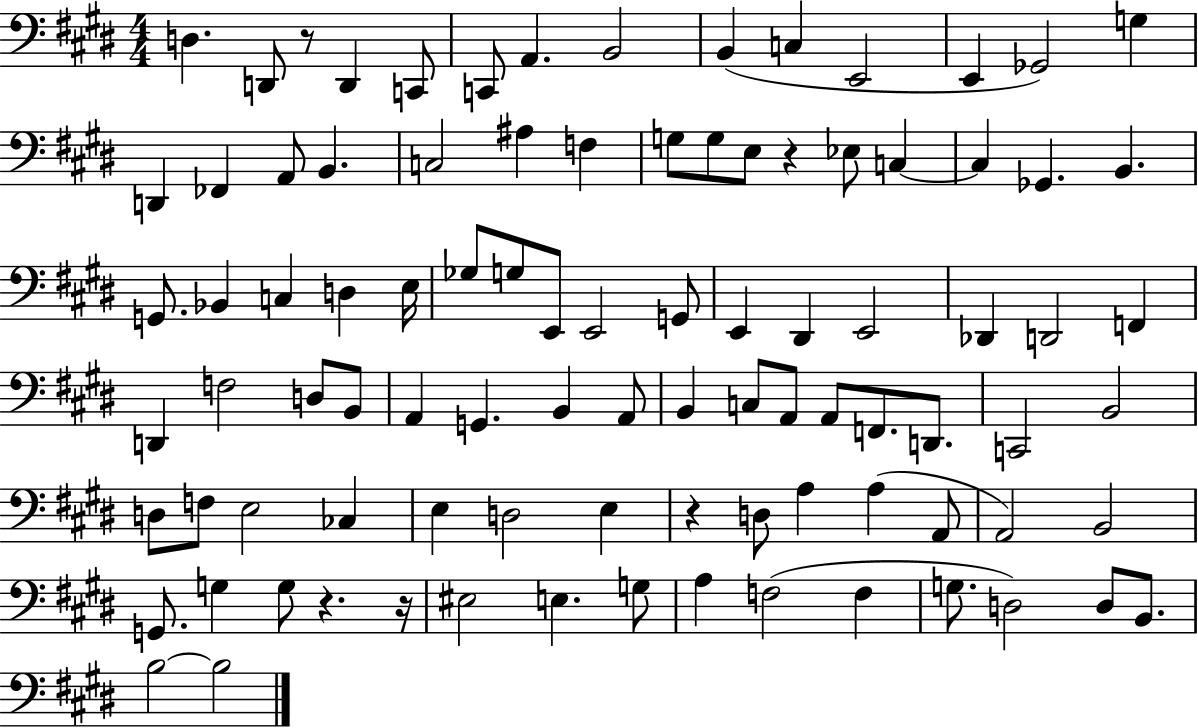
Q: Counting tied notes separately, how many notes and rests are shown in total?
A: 93